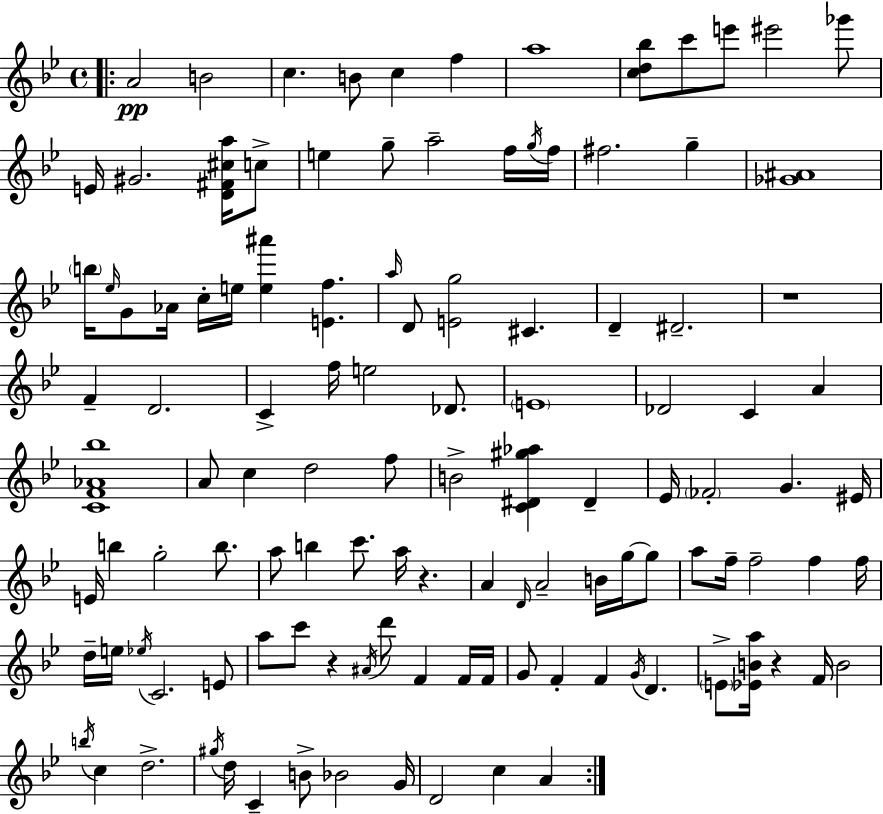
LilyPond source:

{
  \clef treble
  \time 4/4
  \defaultTimeSignature
  \key g \minor
  \repeat volta 2 { \bar ".|:" a'2\pp b'2 | c''4. b'8 c''4 f''4 | a''1 | <c'' d'' bes''>8 c'''8 e'''8 eis'''2 ges'''8 | \break e'16 gis'2. <d' fis' cis'' a''>16 c''8-> | e''4 g''8-- a''2-- f''16 \acciaccatura { g''16 } f''16 | fis''2. g''4-- | <ges' ais'>1 | \break \parenthesize b''16 \grace { ees''16 } g'8 aes'16 c''16-. e''16 <e'' ais'''>4 <e' f''>4. | \grace { a''16 } d'8 <e' g''>2 cis'4. | d'4-- dis'2.-- | r1 | \break f'4-- d'2. | c'4-> f''16 e''2 des'8. | \parenthesize e'1 | des'2 c'4 a'4 | \break <c' f' aes' bes''>1 | a'8 c''4 d''2 f''8 | b'2-> <c' dis' gis'' aes''>4 dis'4-- | ees'16 \parenthesize fes'2-. g'4. eis'16 | \break e'16 b''4 g''2-. b''8. | a''8 b''4 c'''8. a''16 r4. | a'4 \grace { d'16 } a'2-- b'16 g''16~ g''8 | a''8 f''16-- f''2-- f''4 f''16 | \break d''16-- e''16 \acciaccatura { ees''16 } c'2. e'8 | a''8 c'''8 r4 \acciaccatura { ais'16 } d'''8 f'4 f'16 f'16 | g'8 f'4-. f'4 \acciaccatura { g'16 } d'4. | \parenthesize e'8-> <ees' b' a''>16 r4 f'16 b'2 | \break \acciaccatura { b''16 } c''4 d''2.-> | \acciaccatura { gis''16 } d''16 c'4-- b'8-> bes'2 g'16 | d'2 c''4 a'4 | }
}